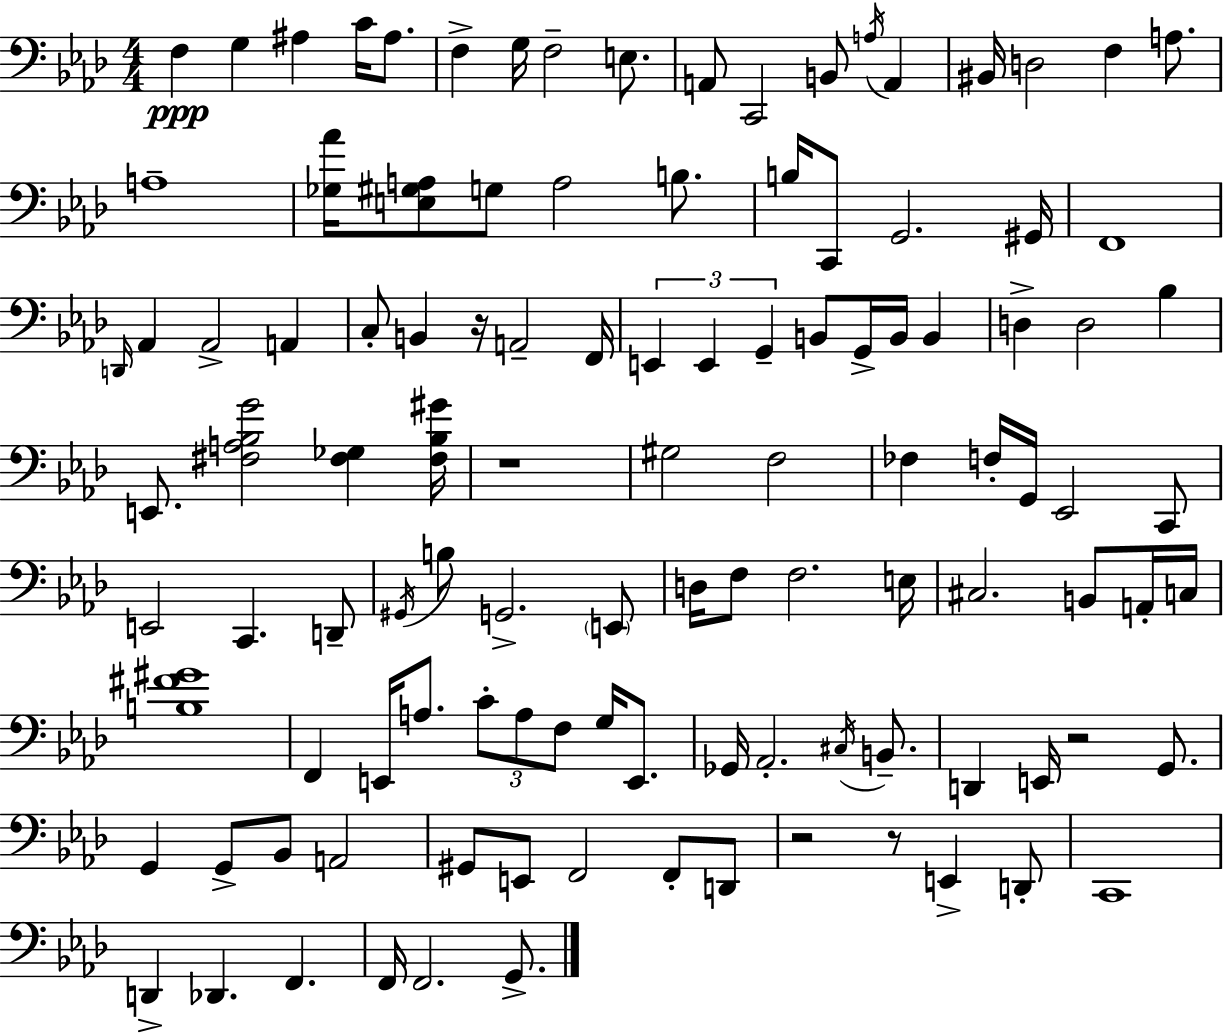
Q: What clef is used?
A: bass